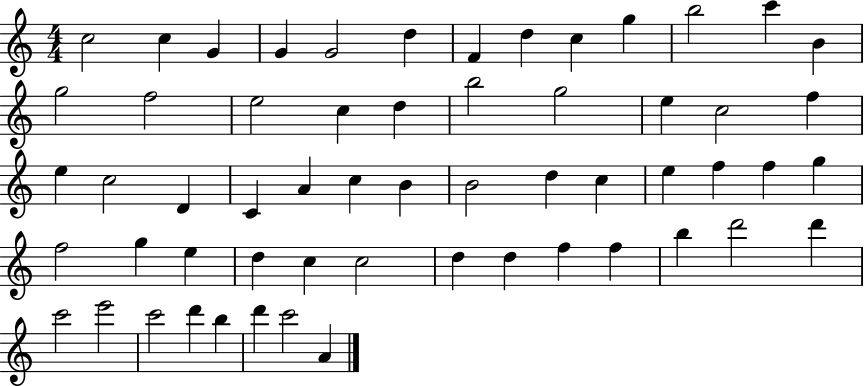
C5/h C5/q G4/q G4/q G4/h D5/q F4/q D5/q C5/q G5/q B5/h C6/q B4/q G5/h F5/h E5/h C5/q D5/q B5/h G5/h E5/q C5/h F5/q E5/q C5/h D4/q C4/q A4/q C5/q B4/q B4/h D5/q C5/q E5/q F5/q F5/q G5/q F5/h G5/q E5/q D5/q C5/q C5/h D5/q D5/q F5/q F5/q B5/q D6/h D6/q C6/h E6/h C6/h D6/q B5/q D6/q C6/h A4/q